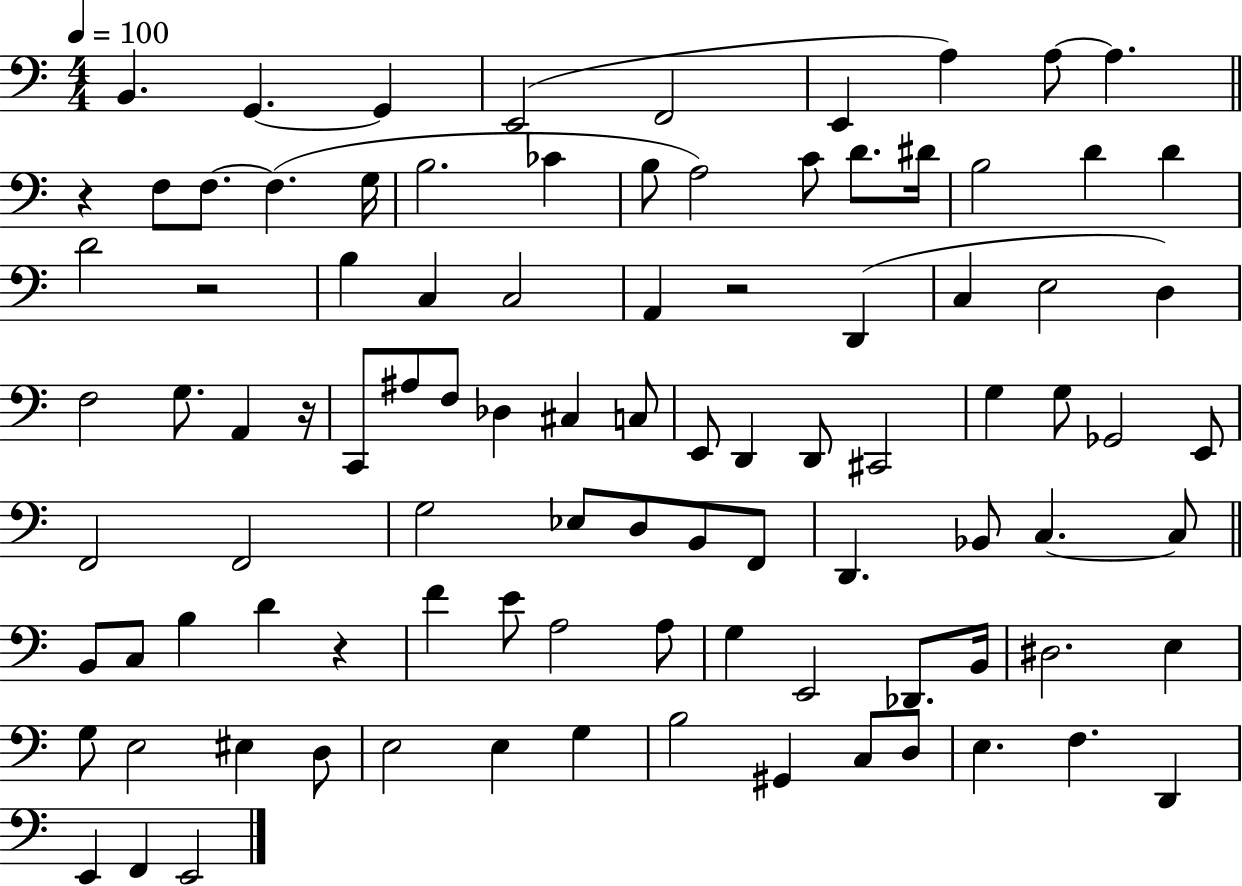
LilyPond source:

{
  \clef bass
  \numericTimeSignature
  \time 4/4
  \key c \major
  \tempo 4 = 100
  b,4. g,4.~ g,4 | e,2( f,2 | e,4 a4) a8~ a4. | \bar "||" \break \key c \major r4 f8 f8.~ f4.( g16 | b2. ces'4 | b8 a2) c'8 d'8. dis'16 | b2 d'4 d'4 | \break d'2 r2 | b4 c4 c2 | a,4 r2 d,4( | c4 e2 d4) | \break f2 g8. a,4 r16 | c,8 ais8 f8 des4 cis4 c8 | e,8 d,4 d,8 cis,2 | g4 g8 ges,2 e,8 | \break f,2 f,2 | g2 ees8 d8 b,8 f,8 | d,4. bes,8 c4.~ c8 | \bar "||" \break \key c \major b,8 c8 b4 d'4 r4 | f'4 e'8 a2 a8 | g4 e,2 des,8. b,16 | dis2. e4 | \break g8 e2 eis4 d8 | e2 e4 g4 | b2 gis,4 c8 d8 | e4. f4. d,4 | \break e,4 f,4 e,2 | \bar "|."
}